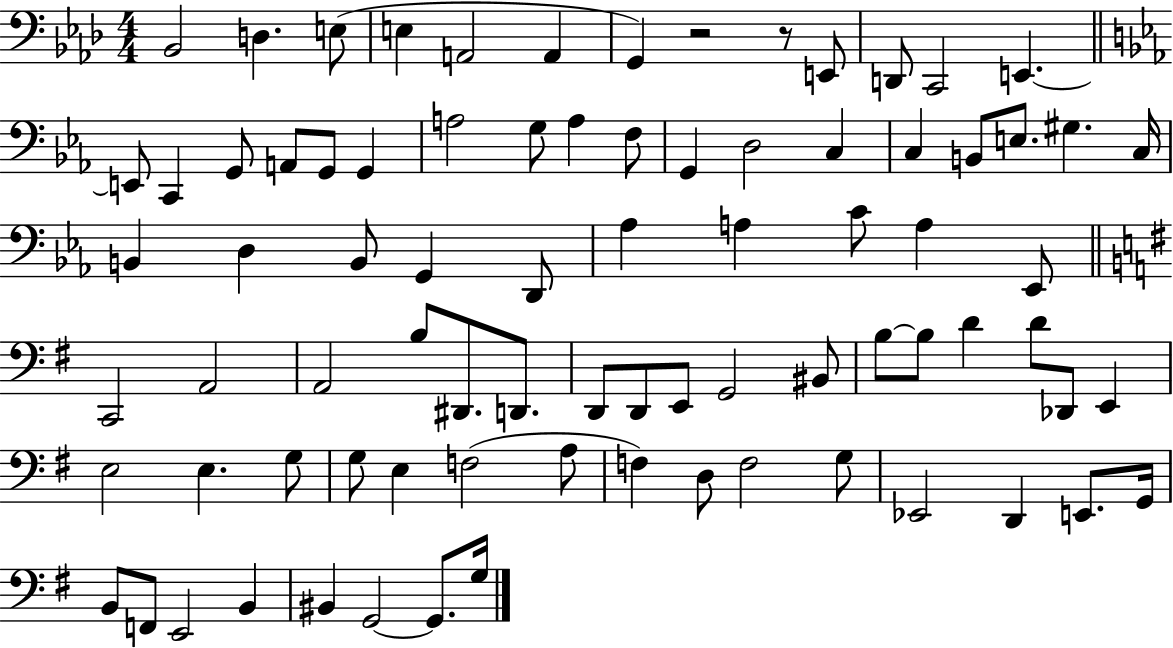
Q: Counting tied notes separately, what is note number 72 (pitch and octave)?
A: B2